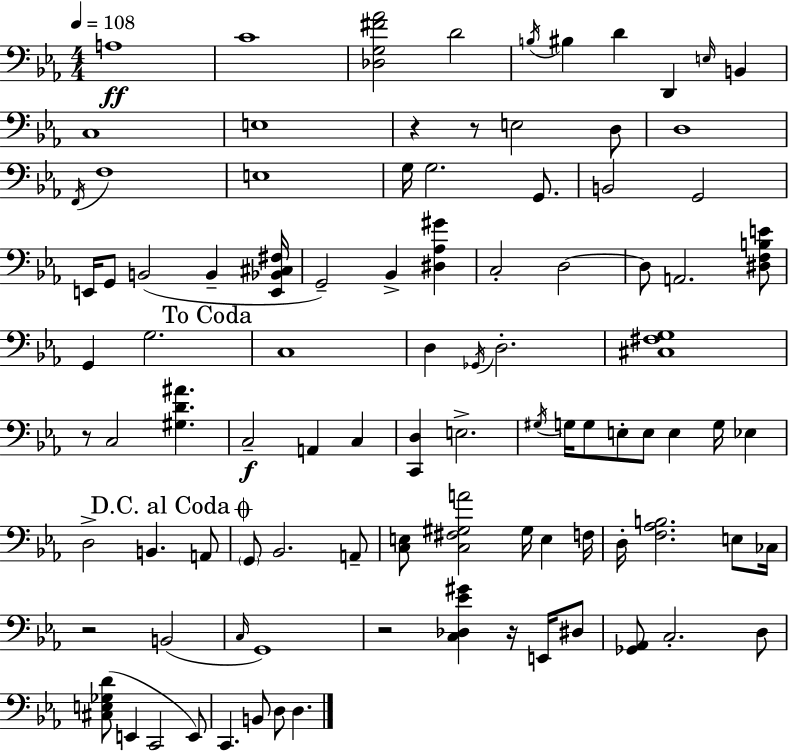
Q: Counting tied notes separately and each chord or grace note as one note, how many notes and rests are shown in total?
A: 96